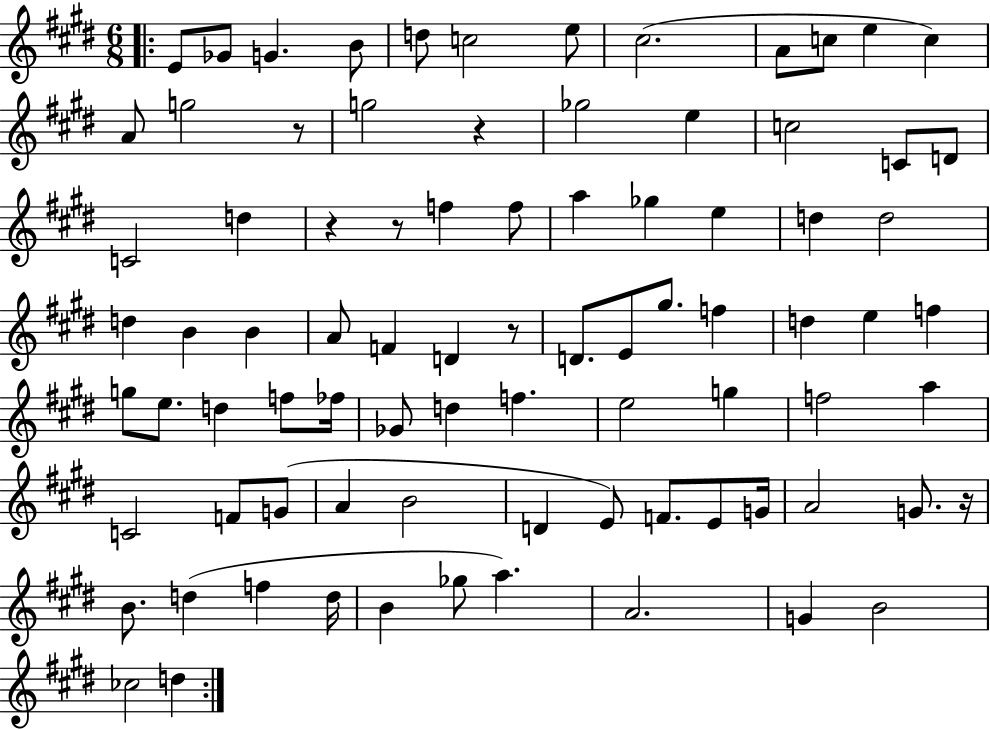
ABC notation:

X:1
T:
M:6/8
L:1/8
K:E
|: E _G =G3 B | =d =c4 e | (c6 | A =c e2 =c2) |
A =g4 z | =g4 z2 | _g4 e2 | =c4 =C =D |
=C4 =d2 | z2 z =f2 =f | a2 _g2 e2 | =d2 =d4 |
=d2 B2 B2 | A =F2 =D2 z | =D3/2 E g3/2 =f2 | =d2 e2 =f2 |
=g e3/2 =d2 =f _f/2 | _G =d2 =f3 | e4 =g2 | =f4 a2 |
=C4 =F (=G | A2 B4 | =D2 E) =F3/2 E =G/2 | A4 =G3/2 z/2 |
B3/2 (=d2 =f2 =d/2 | B2 _g a3) | A6 | =G2 B4 |
_c4 =d2 :|